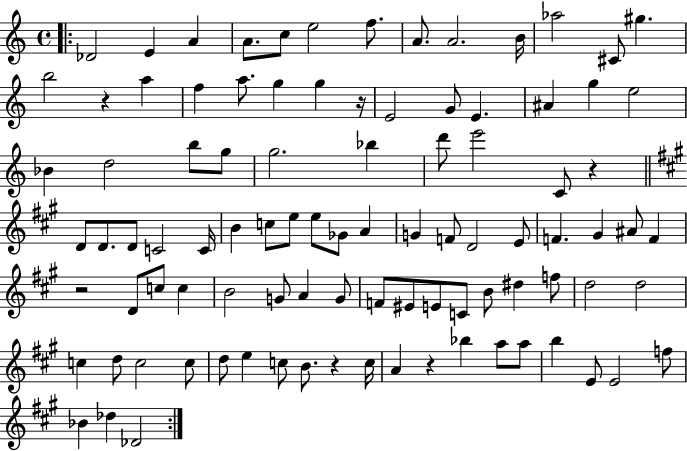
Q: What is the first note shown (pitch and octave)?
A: Db4